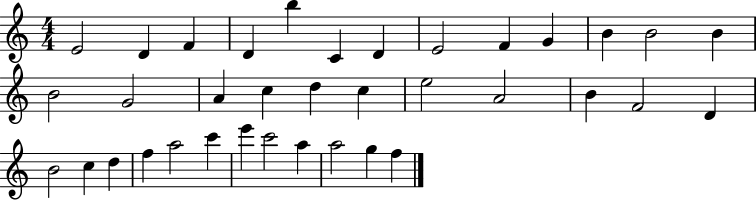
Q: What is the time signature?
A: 4/4